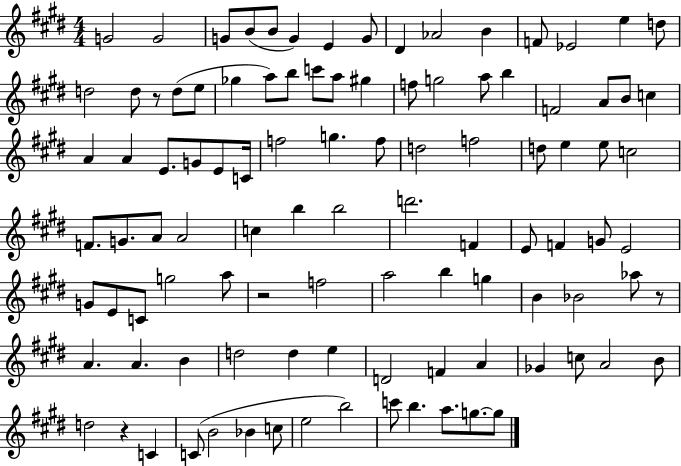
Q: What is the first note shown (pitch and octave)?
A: G4